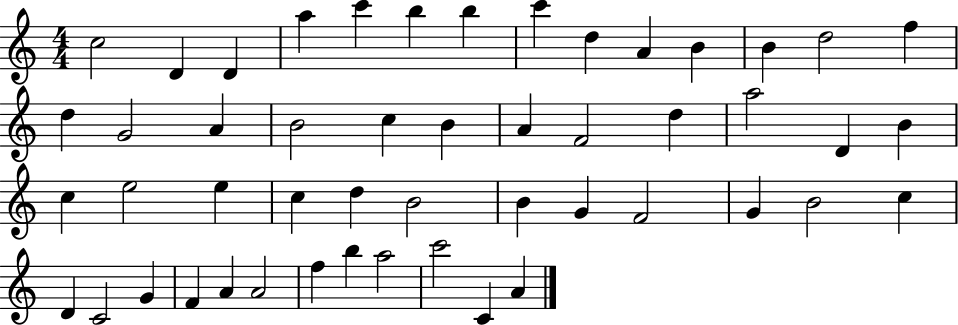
{
  \clef treble
  \numericTimeSignature
  \time 4/4
  \key c \major
  c''2 d'4 d'4 | a''4 c'''4 b''4 b''4 | c'''4 d''4 a'4 b'4 | b'4 d''2 f''4 | \break d''4 g'2 a'4 | b'2 c''4 b'4 | a'4 f'2 d''4 | a''2 d'4 b'4 | \break c''4 e''2 e''4 | c''4 d''4 b'2 | b'4 g'4 f'2 | g'4 b'2 c''4 | \break d'4 c'2 g'4 | f'4 a'4 a'2 | f''4 b''4 a''2 | c'''2 c'4 a'4 | \break \bar "|."
}